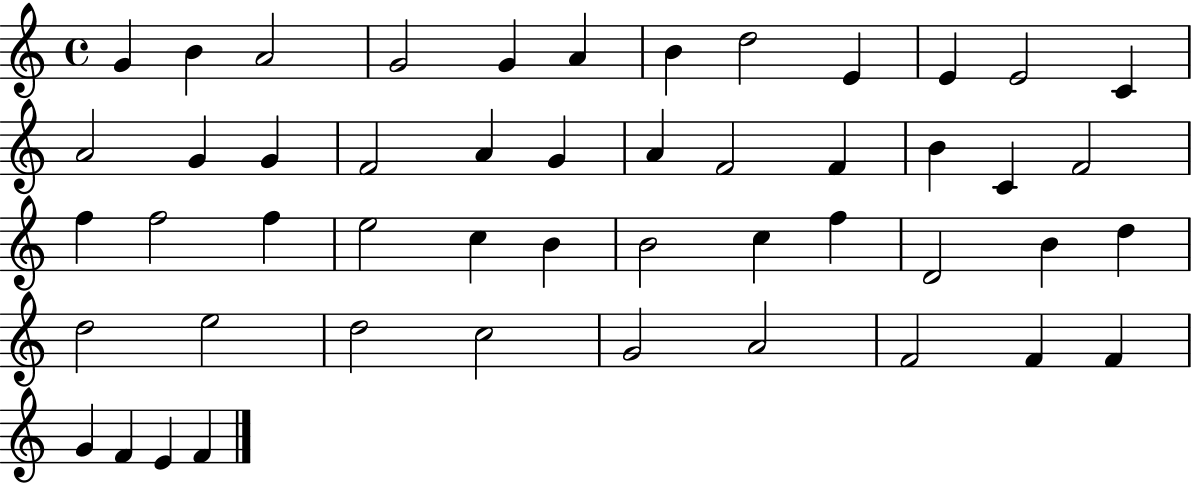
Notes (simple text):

G4/q B4/q A4/h G4/h G4/q A4/q B4/q D5/h E4/q E4/q E4/h C4/q A4/h G4/q G4/q F4/h A4/q G4/q A4/q F4/h F4/q B4/q C4/q F4/h F5/q F5/h F5/q E5/h C5/q B4/q B4/h C5/q F5/q D4/h B4/q D5/q D5/h E5/h D5/h C5/h G4/h A4/h F4/h F4/q F4/q G4/q F4/q E4/q F4/q